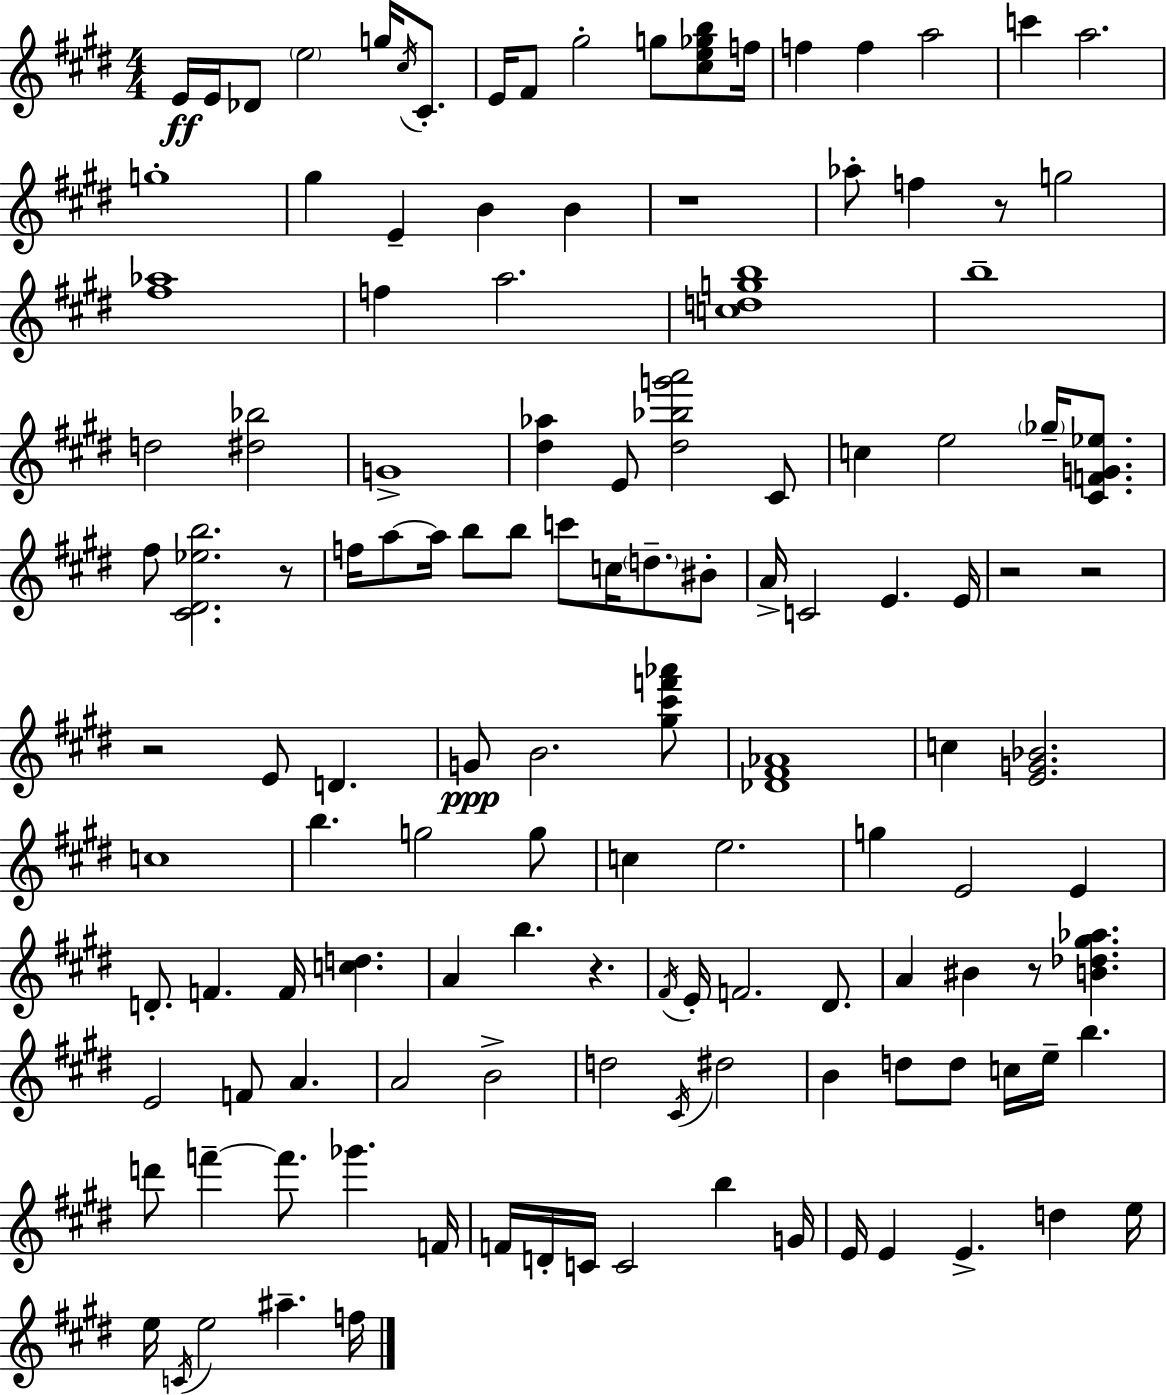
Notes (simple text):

E4/s E4/s Db4/e E5/h G5/s {C#5/s} C#4/e. E4/s F#4/e G#5/h G5/e [C#5,E5,Gb5,B5]/e F5/s F5/q F5/q A5/h C6/q A5/h. G5/w G#5/q E4/q B4/q B4/q R/w Ab5/e F5/q R/e G5/h [F#5,Ab5]/w F5/q A5/h. [C5,D5,G5,B5]/w B5/w D5/h [D#5,Bb5]/h G4/w [D#5,Ab5]/q E4/e [D#5,Bb5,G6,A6]/h C#4/e C5/q E5/h Gb5/s [C#4,F4,G4,Eb5]/e. F#5/e [C#4,D#4,Eb5,B5]/h. R/e F5/s A5/e A5/s B5/e B5/e C6/e C5/s D5/e. B#4/e A4/s C4/h E4/q. E4/s R/h R/h R/h E4/e D4/q. G4/e B4/h. [G#5,C#6,F6,Ab6]/e [Db4,F#4,Ab4]/w C5/q [E4,G4,Bb4]/h. C5/w B5/q. G5/h G5/e C5/q E5/h. G5/q E4/h E4/q D4/e. F4/q. F4/s [C5,D5]/q. A4/q B5/q. R/q. {F#4/s} E4/s F4/h. D#4/e. A4/q B#4/q R/e [B4,Db5,G#5,Ab5]/q. E4/h F4/e A4/q. A4/h B4/h D5/h {C#4/s} D#5/h B4/q D5/e D5/e C5/s E5/s B5/q. D6/e F6/q F6/e. Gb6/q. F4/s F4/s D4/s C4/s C4/h B5/q G4/s E4/s E4/q E4/q. D5/q E5/s E5/s {C4/s} E5/h A#5/q. F5/s